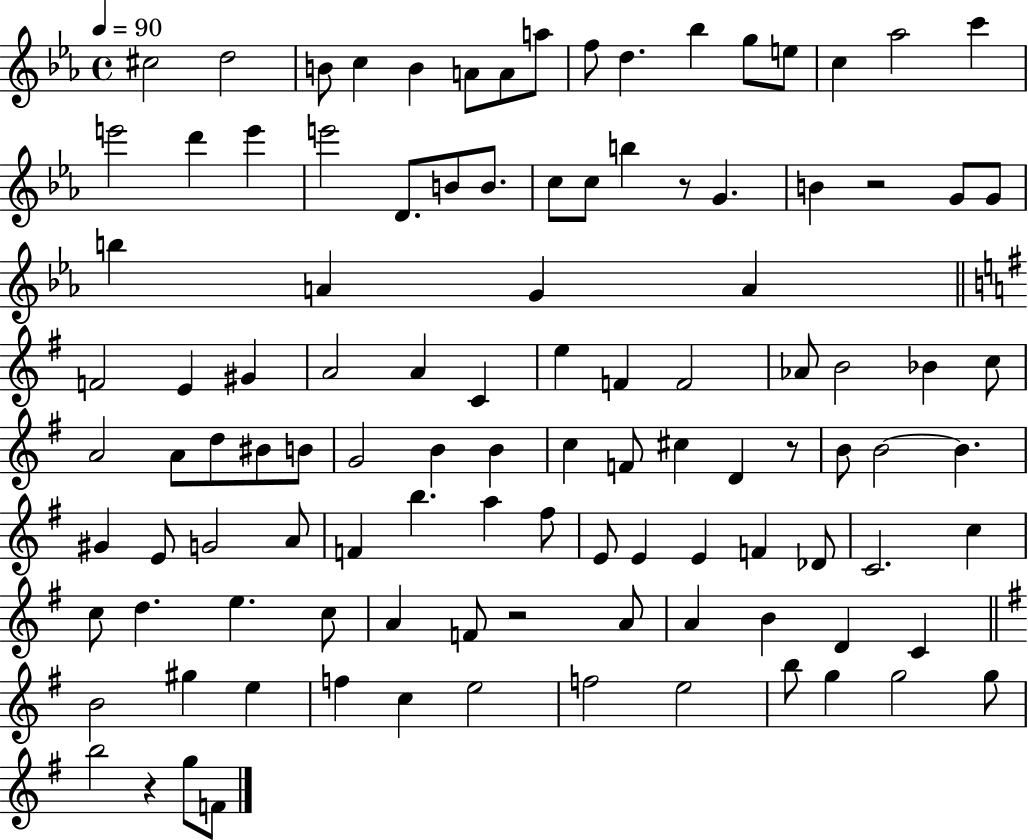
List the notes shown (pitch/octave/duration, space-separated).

C#5/h D5/h B4/e C5/q B4/q A4/e A4/e A5/e F5/e D5/q. Bb5/q G5/e E5/e C5/q Ab5/h C6/q E6/h D6/q E6/q E6/h D4/e. B4/e B4/e. C5/e C5/e B5/q R/e G4/q. B4/q R/h G4/e G4/e B5/q A4/q G4/q A4/q F4/h E4/q G#4/q A4/h A4/q C4/q E5/q F4/q F4/h Ab4/e B4/h Bb4/q C5/e A4/h A4/e D5/e B#4/e B4/e G4/h B4/q B4/q C5/q F4/e C#5/q D4/q R/e B4/e B4/h B4/q. G#4/q E4/e G4/h A4/e F4/q B5/q. A5/q F#5/e E4/e E4/q E4/q F4/q Db4/e C4/h. C5/q C5/e D5/q. E5/q. C5/e A4/q F4/e R/h A4/e A4/q B4/q D4/q C4/q B4/h G#5/q E5/q F5/q C5/q E5/h F5/h E5/h B5/e G5/q G5/h G5/e B5/h R/q G5/e F4/e